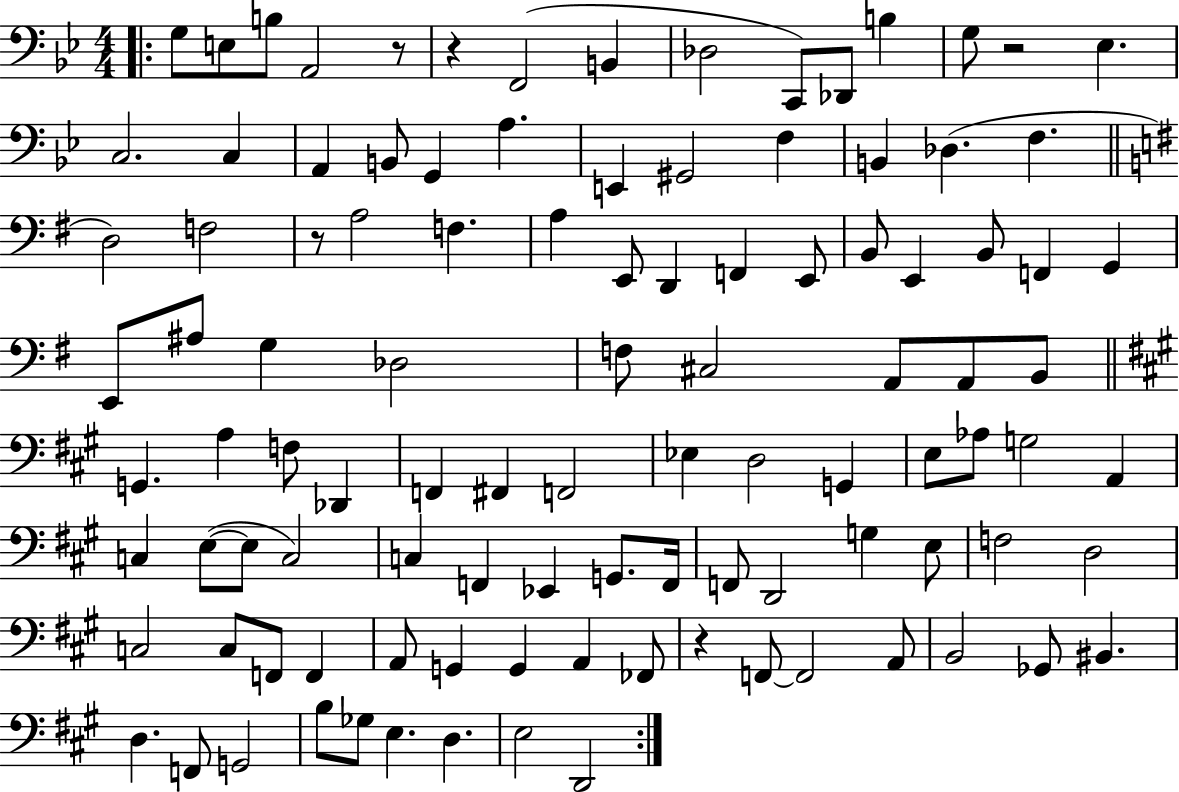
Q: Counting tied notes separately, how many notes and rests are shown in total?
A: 105